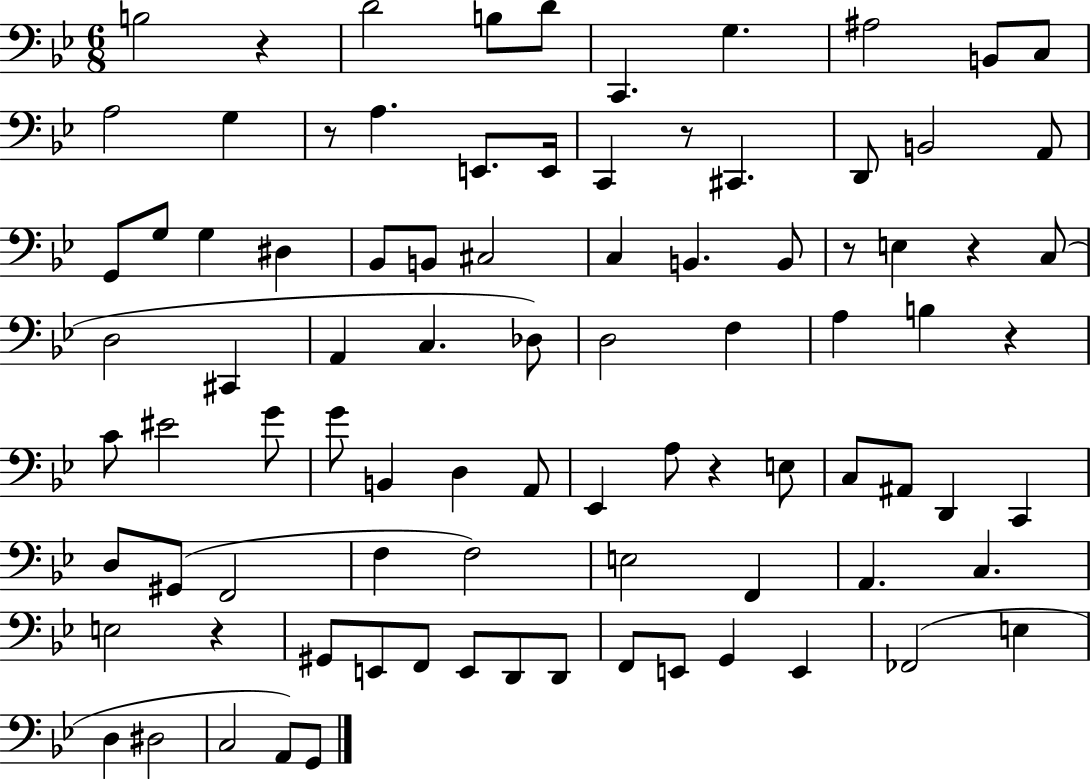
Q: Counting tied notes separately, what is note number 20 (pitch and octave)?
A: G2